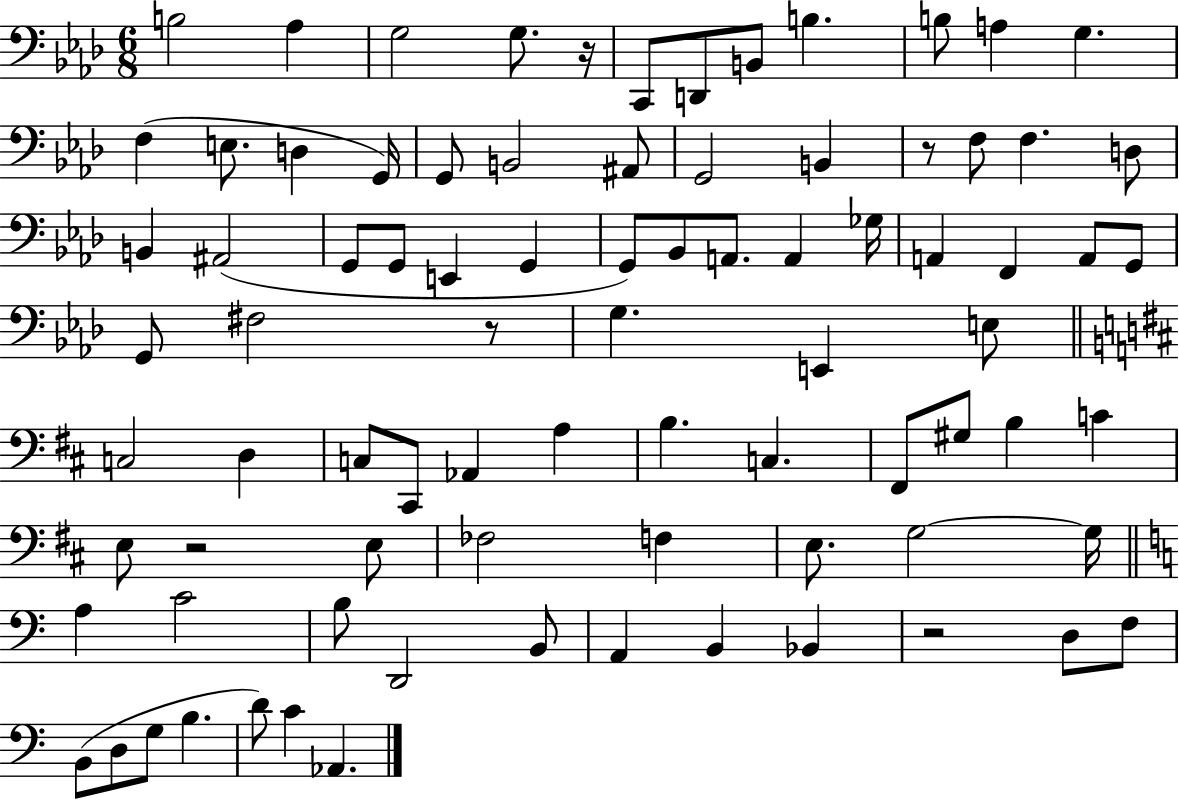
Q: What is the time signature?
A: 6/8